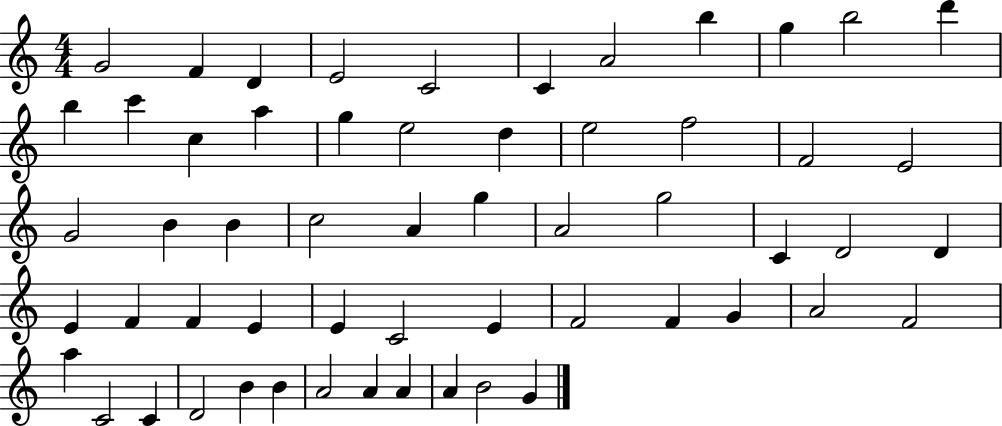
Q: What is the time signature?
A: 4/4